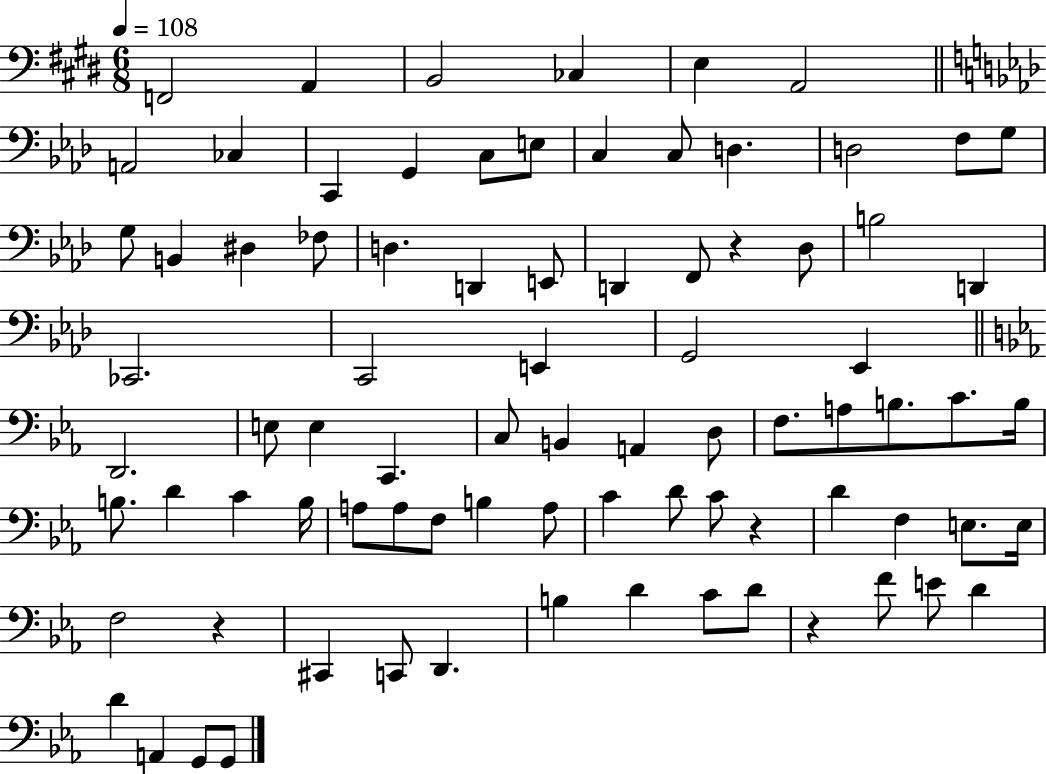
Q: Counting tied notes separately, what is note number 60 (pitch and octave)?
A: C4